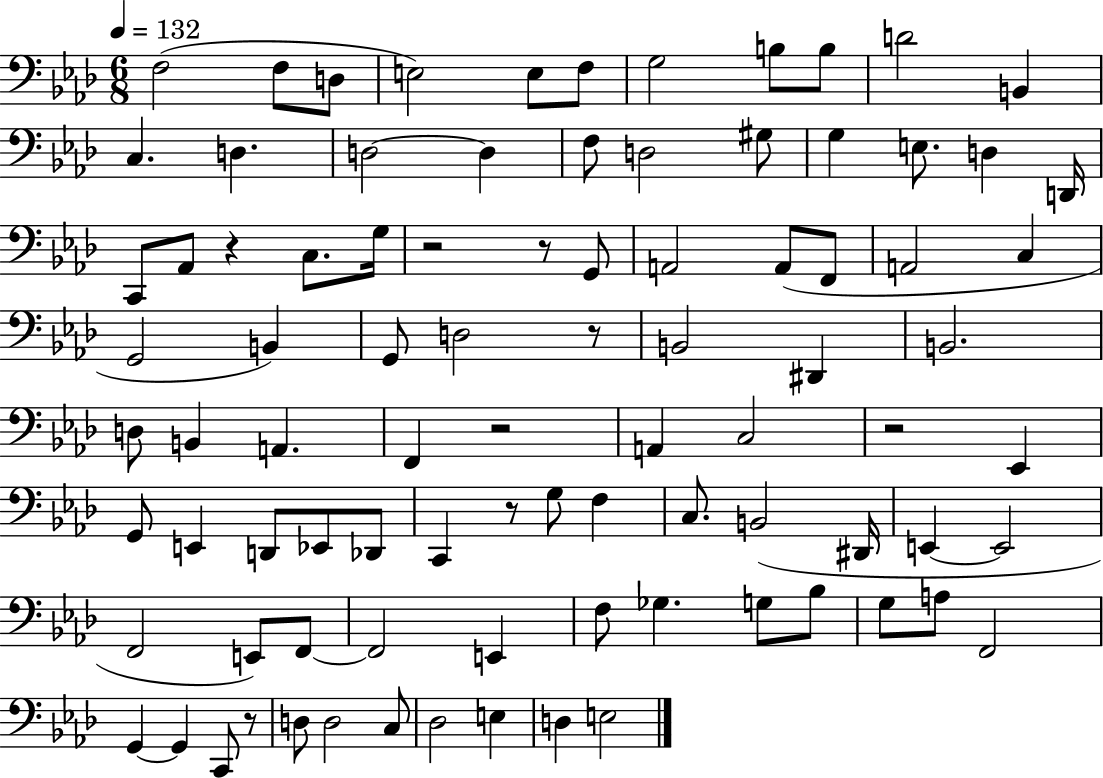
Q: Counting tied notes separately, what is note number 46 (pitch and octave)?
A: Eb2